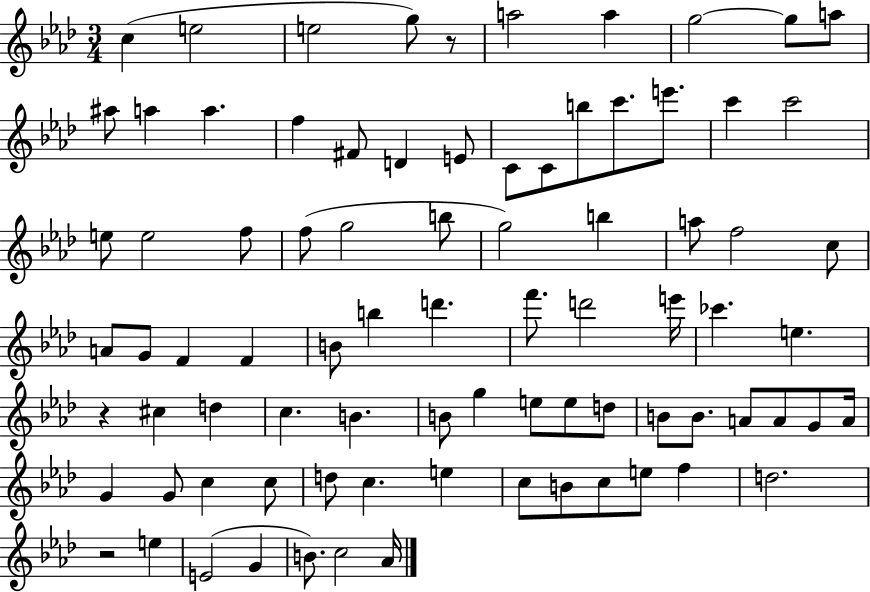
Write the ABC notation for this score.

X:1
T:
M:3/4
L:1/8
K:Ab
(c2 =e4 | =e4 g) z | =a4 =a2 | g4- g =a |
^a =a2 =a3 | f2 ^F =D2 =E | C C =b c'3/2 =e'3/2 | c'2 c'4 |
=e =e4 f | (f g4 =b | g4) =b2 | =a f4 c |
=A G F2 F2 | =B =b2 =d'3 | f'3/2 =d'4 =e'/2 | _c'3 =e3 |
z2 ^c2 =d2 | c3 =B3 | =B g2 =e =e =d | =B =B3/2 =A =A G =A/2 |
G2 G c2 c | =d c3 =e2 | c =B c =e f2 | =d6 |
z4 =e2 | (=E4 G2 | =B3/2) c4 A/2 |]